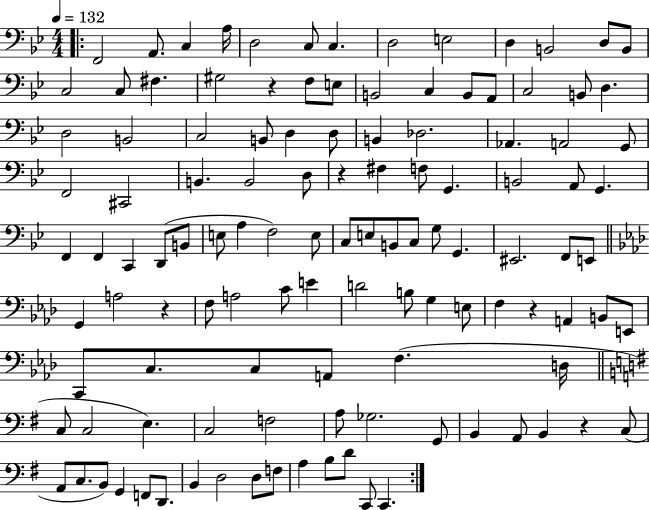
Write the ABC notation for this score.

X:1
T:
M:4/4
L:1/8
Q:1/4=132
K:Bb clef=bass
|: F,,4 A,,3/2 C,2 A,/2 | D,4 C, C,3 | D,4 =E,4 | D,2 =B,,4 D, =B,, |
C,4 C, ^F,3 | ^G,4 z2 F, =E, | =B,,4 C,2 =B,, A,, | C,4 =B,, D,3 |
D,4 =B,,4 | C,4 =B,, D,2 D, | =B,,2 _D,6 | _A,,3 =A,,4 G,, |
F,,4 ^C,,4 | =B,,3 =B,,4 D, | z2 ^F,2 =F, G,,3 | =B,,4 A,, G,,3 |
F,,2 F,,2 C,,2 (D,, =B,, | =E, A,2 F,4) =E, | C, =E, =B,, C, G, G,,3 | ^E,,6 F,, =E,, ||
K:Ab clef=bass
G,,2 =A,4 z2 | F, =A,4 C =E2 | =D4 =B, G,2 =E, | F,2 z2 =A,,2 =B,, =E,, |
C,, C,3/2 C, =A,, (F,3 =D,/2 ||
K:G clef=bass
C, C,4 E,3) | C,4 =F,4 | A, _G,6 =G,, | B,,2 A,, B,,2 z2 (C, |
A,, C,3/2 B,,) G,,2 =F,, D,,3/2 | B,,2 D,4 D, =F, | A,2 B, D C,, C,,3 :|